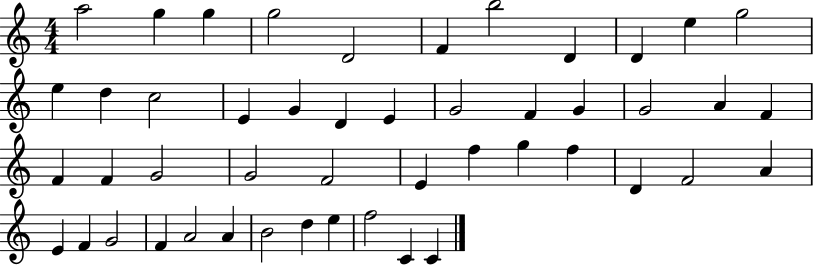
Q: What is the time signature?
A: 4/4